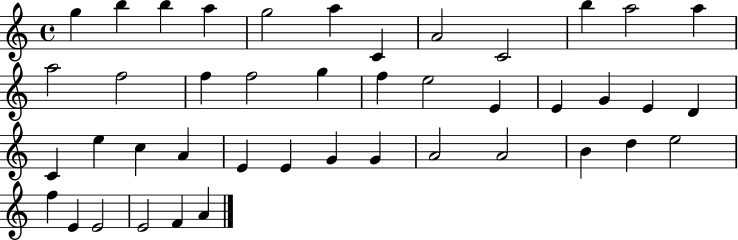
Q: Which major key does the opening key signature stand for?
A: C major